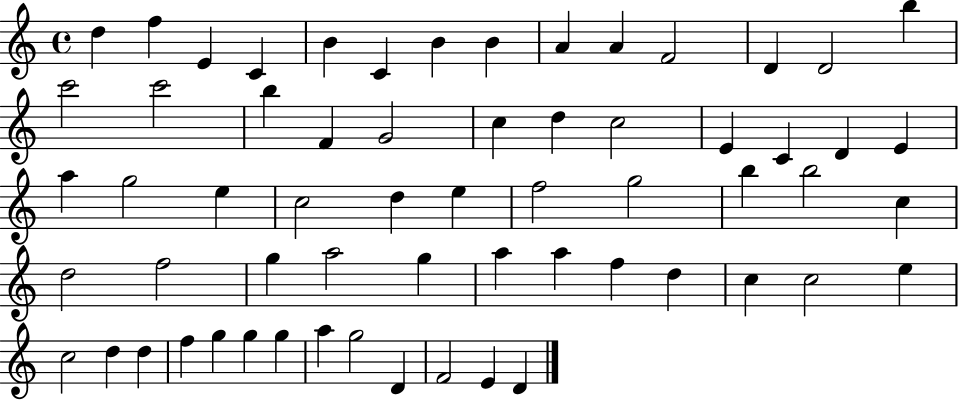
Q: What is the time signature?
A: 4/4